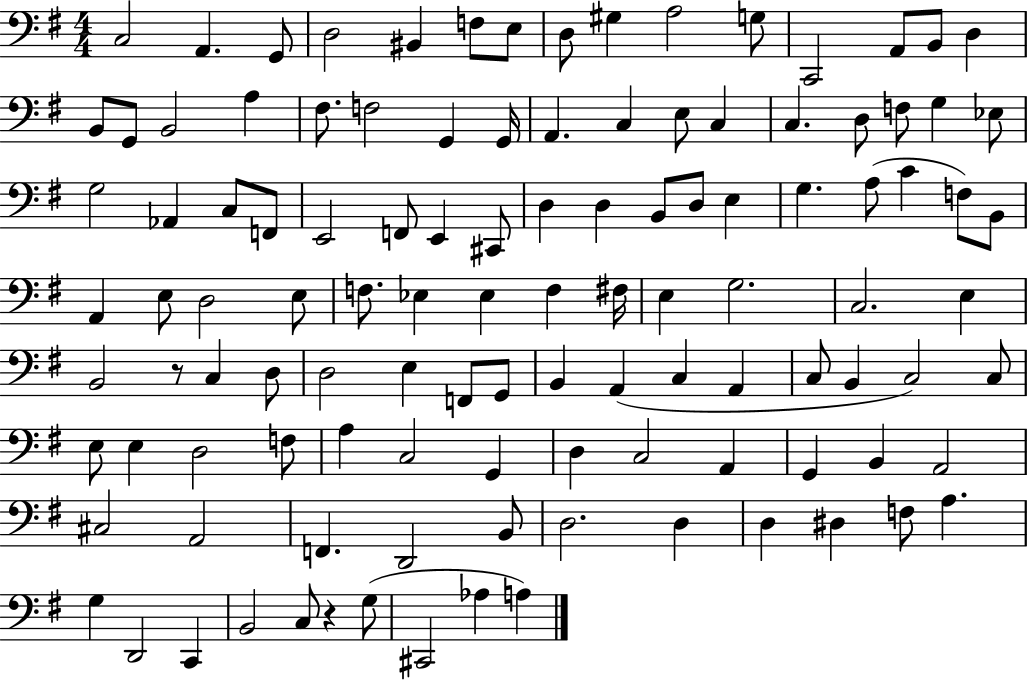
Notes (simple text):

C3/h A2/q. G2/e D3/h B#2/q F3/e E3/e D3/e G#3/q A3/h G3/e C2/h A2/e B2/e D3/q B2/e G2/e B2/h A3/q F#3/e. F3/h G2/q G2/s A2/q. C3/q E3/e C3/q C3/q. D3/e F3/e G3/q Eb3/e G3/h Ab2/q C3/e F2/e E2/h F2/e E2/q C#2/e D3/q D3/q B2/e D3/e E3/q G3/q. A3/e C4/q F3/e B2/e A2/q E3/e D3/h E3/e F3/e. Eb3/q Eb3/q F3/q F#3/s E3/q G3/h. C3/h. E3/q B2/h R/e C3/q D3/e D3/h E3/q F2/e G2/e B2/q A2/q C3/q A2/q C3/e B2/q C3/h C3/e E3/e E3/q D3/h F3/e A3/q C3/h G2/q D3/q C3/h A2/q G2/q B2/q A2/h C#3/h A2/h F2/q. D2/h B2/e D3/h. D3/q D3/q D#3/q F3/e A3/q. G3/q D2/h C2/q B2/h C3/e R/q G3/e C#2/h Ab3/q A3/q